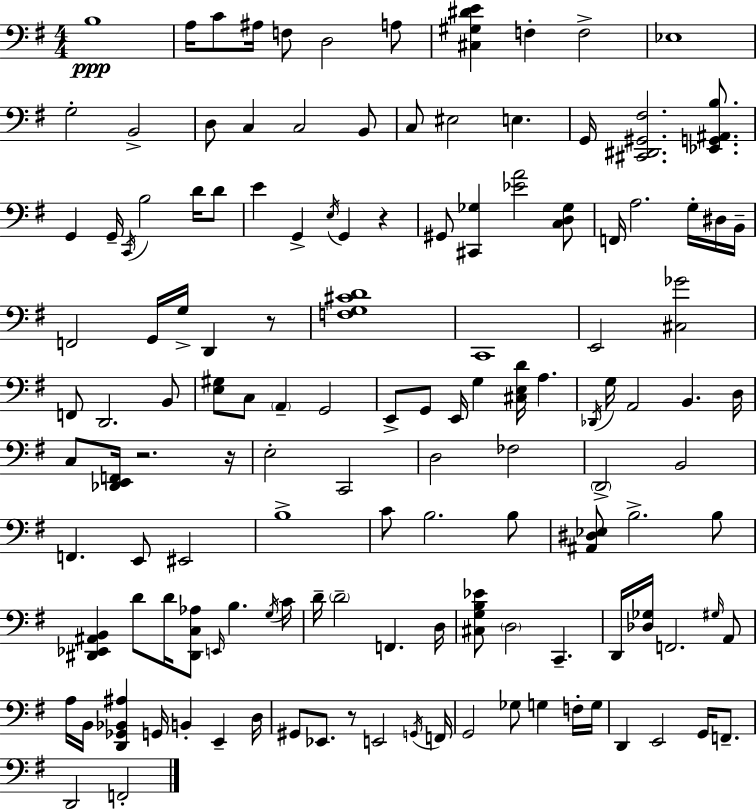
X:1
T:
M:4/4
L:1/8
K:Em clef=bass
!ppp!B,8 | A,/2 C ^A,/2 =F, D,4 =A, | [^C,^G,^DE]2 .=F,2 !accent!=F,4 | _E,8 |
.G,4 !accent!B,,4 | D, C,2 C,4 B,, | C, ^E,4 =E,3 | G,,/2 [^C,,^D,,^G,,F,]6 [_E,,=G,,^A,,B,]3/2 |
G,,2 !tenuto!G,,/2 {/C,,/2} B,4 D/2 D | E2 !accent!G,,2 {/E,/2} G,,2 z2 | ^G,, [^C,,_G,]2 [_EA]4 [=C,D,_G,] | =F,,/2 A,6 .G,/2 ^D,/2 !tenuto!B,,/2 |
=F,,4 G,,/2 !accent!G,/2 D,,2 z | [=F,G,^CD]8 | C,,8 | E,,4 [^C,_G]4 |
=F,, D,,6 B,, | [E,^G,] C, !tenuto!A,,2 =G,,4 | !accent!E,, G,, E,,/2 G,2 [^C,E,D]/2 A,3 | {/_D,,/2} G,/2 A,,4 B,,3 =D,/2 |
C, [_D,,E,,=F,,]/2 z6 z/2 | .E,4 C,,4 | D,4 _F,4 | !accent!D,,4 B,,4 |
=F,,3 E,, ^E,,4 | !accent!B,8 | C B,6 B, | [^A,,^D,_E,] !accent!B,6 B, |
[^D,,_E,,^A,,B,,]2 =D =D/2 [^D,,C,_A,] {=E,,/2} B,3 {/G,/2} C/2 | !tenuto!D/2 !tenuto!D4 =F,,3 D,/2 | [^C,G,B,_E] D,4 !tenuto!=C,,3 | D,,/2 [_D,_G,]/2 =F,,6 {^G,/2} A,, |
A,/2 B,,/2 [D,,_G,,_B,,^A,]2 =G,,/2 .=B,,2 !tenuto!E,,2 D,/2 | ^G,, _E,,3/2 z =E,,4 {/=G,,/2} =F,,/2 | G,,4 _G, =G,2 .=F,/2 =G,/2 | D,,2 E,,4 G,,/2 !tenuto!=F,,3/2 |
D,,4 .=F,,4 |]